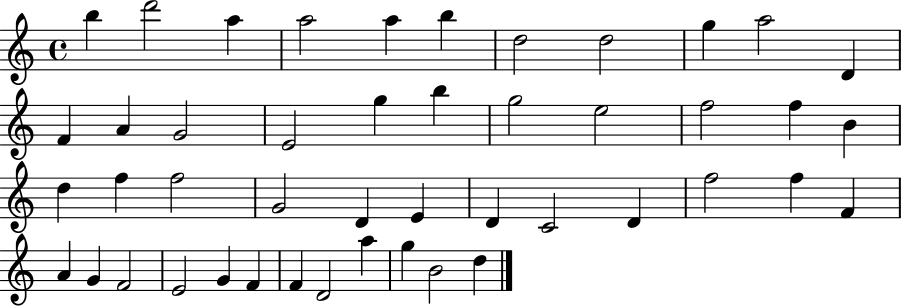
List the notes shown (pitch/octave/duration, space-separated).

B5/q D6/h A5/q A5/h A5/q B5/q D5/h D5/h G5/q A5/h D4/q F4/q A4/q G4/h E4/h G5/q B5/q G5/h E5/h F5/h F5/q B4/q D5/q F5/q F5/h G4/h D4/q E4/q D4/q C4/h D4/q F5/h F5/q F4/q A4/q G4/q F4/h E4/h G4/q F4/q F4/q D4/h A5/q G5/q B4/h D5/q